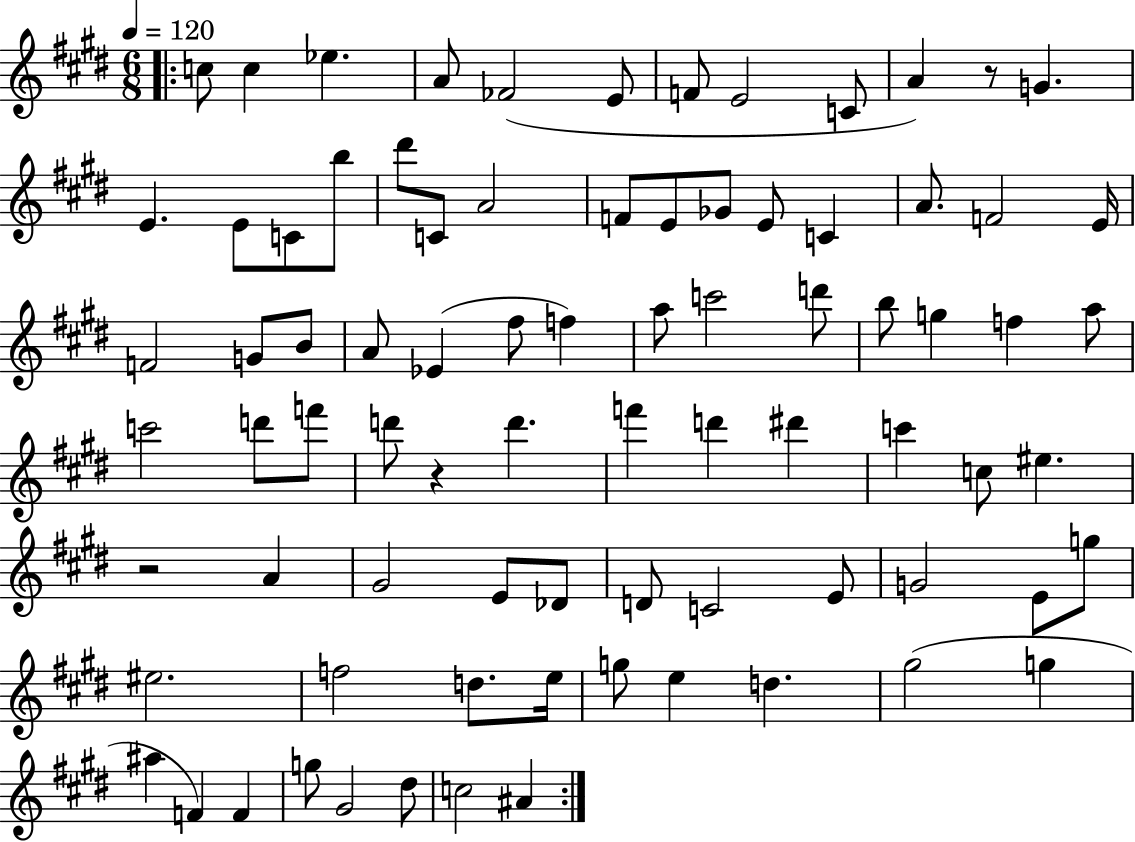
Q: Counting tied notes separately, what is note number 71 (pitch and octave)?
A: A#5